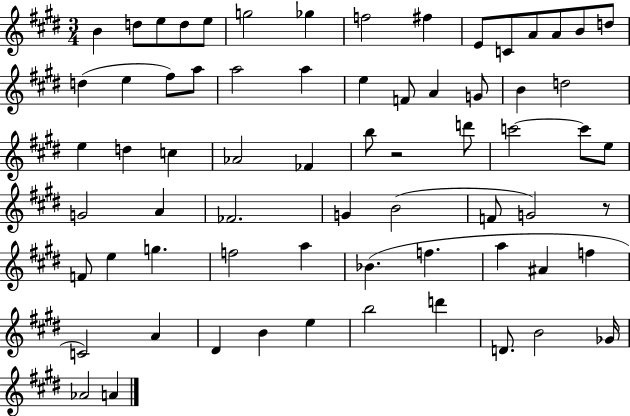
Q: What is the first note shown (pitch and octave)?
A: B4